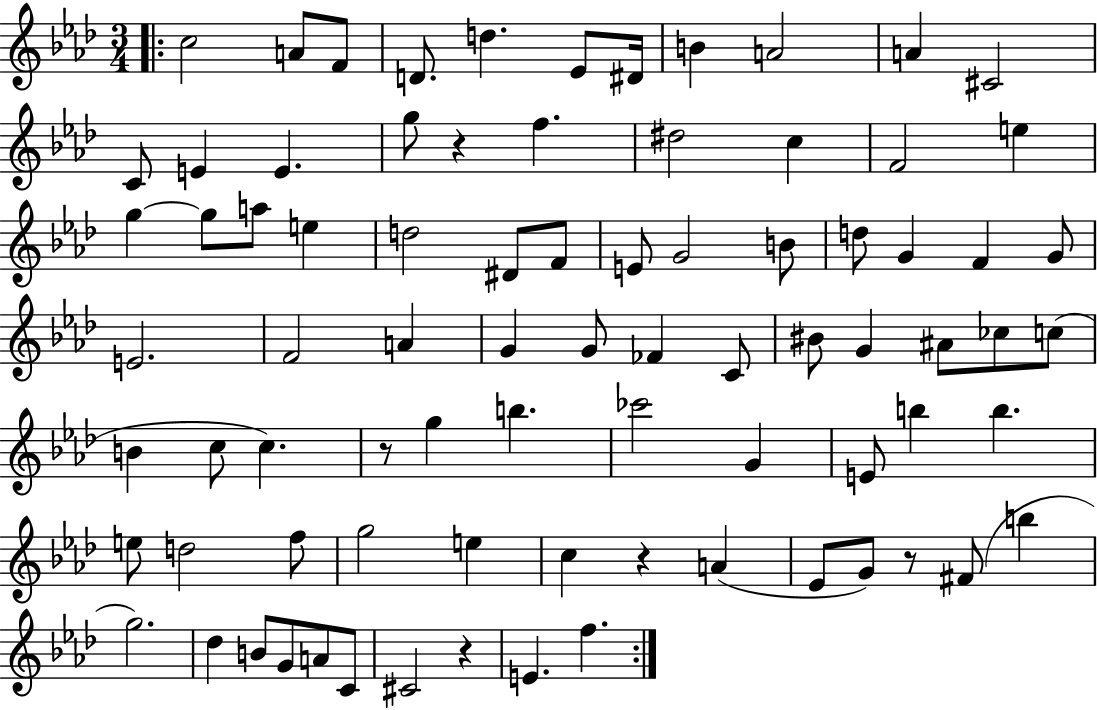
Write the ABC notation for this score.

X:1
T:
M:3/4
L:1/8
K:Ab
|: c4 =A F | =D3/2 =d3 E ^D/2 | =B2 =A4 | =A2 ^C4 |
C =E2 =E3 | g z2 f3 | ^d4 c2 | F4 =e2 |
g2- g =a =e2 | =d4 ^D F | =E G4 =B | =d G2 F2 G |
=E6 | F4 =A2 | G2 G _F2 C | ^B G2 ^A _c (=c |
=B2 c c3) | z g2 =b3 | _c'4 G2 | =E =b2 =b3 |
=e =d4 f | g4 =e2 | c2 z2 (=A2 | E G) z (^F =b2 |
g6) | d2 =B G =A C | ^C4 z2 | =E3 f3 :|